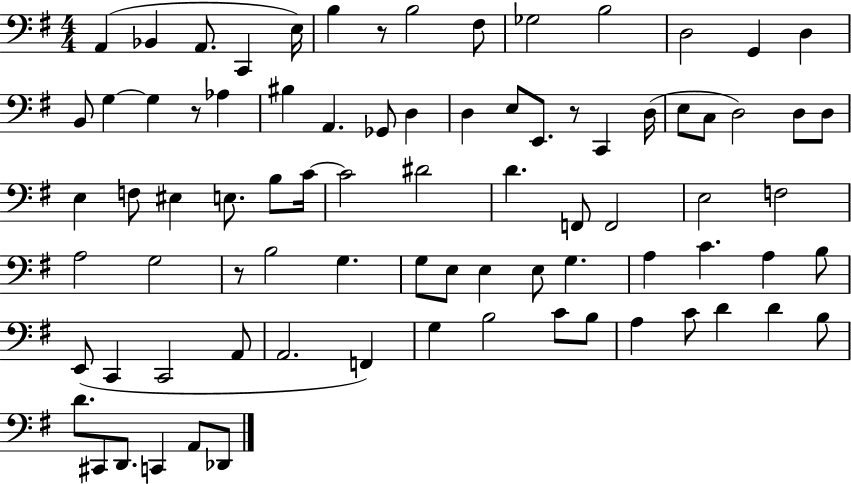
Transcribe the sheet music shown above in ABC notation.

X:1
T:
M:4/4
L:1/8
K:G clef=bass
(A,,2 _B,,2 A,,3/2 C,,2 E,/2) | B,2 z B,4 F, | _G,4 B,4 | D,4 G,,2 D,2 |
B,, G,2- G,2 z _A,2 | ^B,2 A,,3 _G,, D,2 | D,2 E, E,,3/2 z C,,2 (D,/2 | E, C, D,4) D, D, |
E,2 =F, ^E,2 =E,3/2 B, C/2- | C4 ^D4 | D3 =F,, =F,,4 | E,4 =F,4 |
A,4 G,4 | z B,4 G,3 | G, E, E,2 E, G,3 | A,2 C3 A,2 B, |
(E,, C,,2 C,,4 A,, | A,,6 =F,,2) | G,2 B,4 C B, | A,2 C D2 D2 B, |
D3/2 ^C,, D,,3/2 =C,,2 A,, _D,, |]